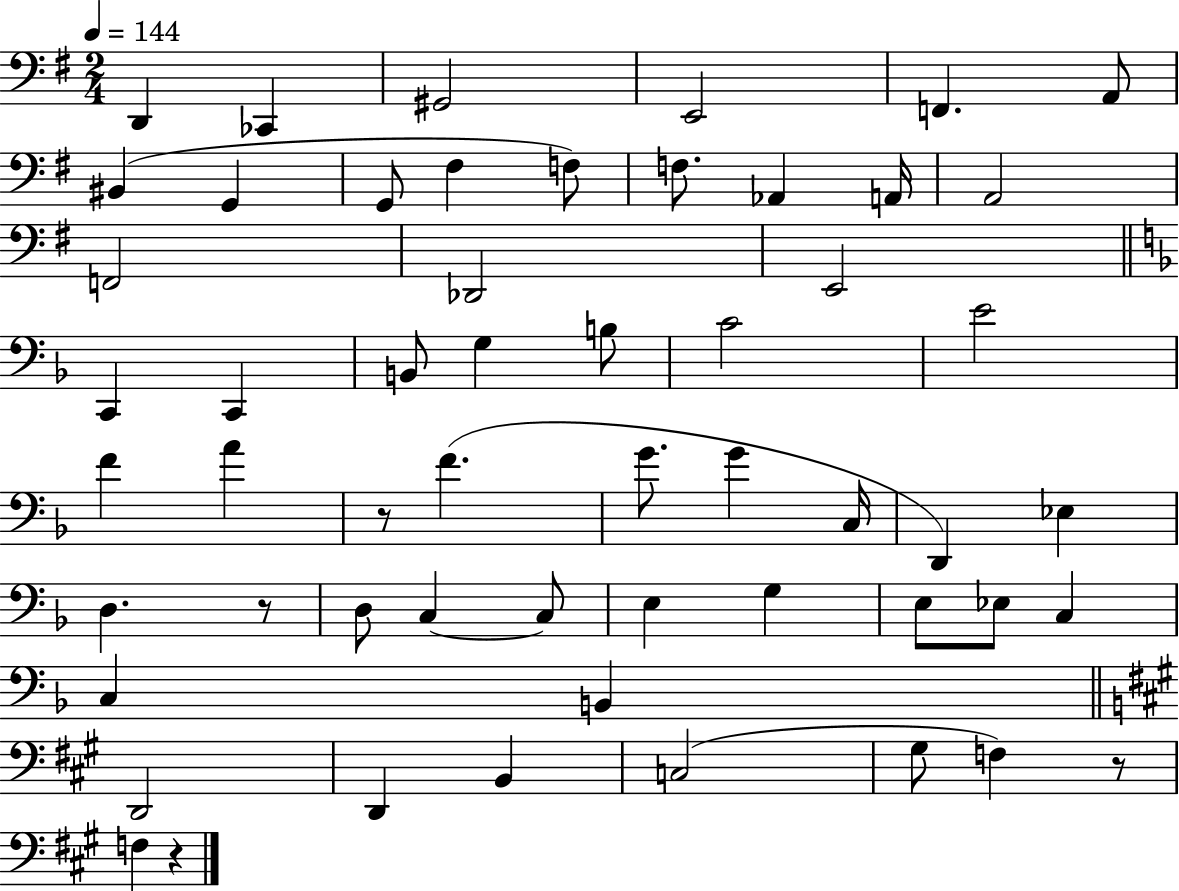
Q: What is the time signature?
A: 2/4